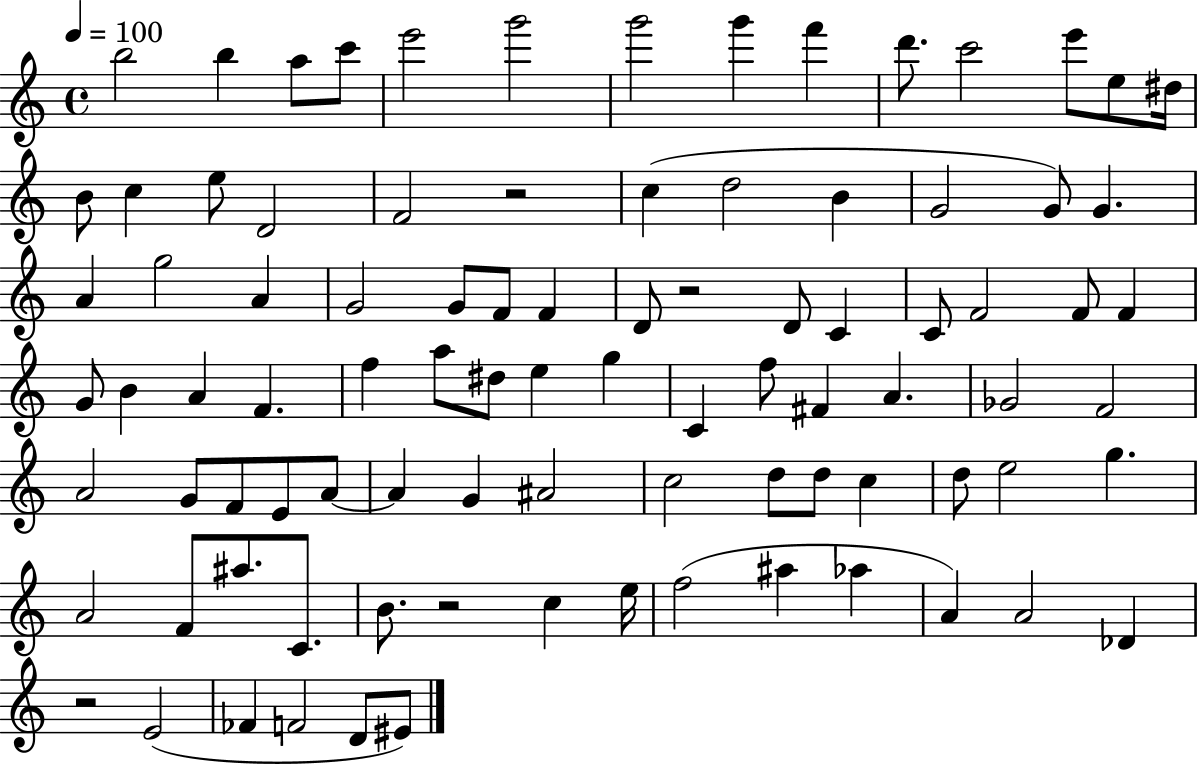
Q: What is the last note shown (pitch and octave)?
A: E#4